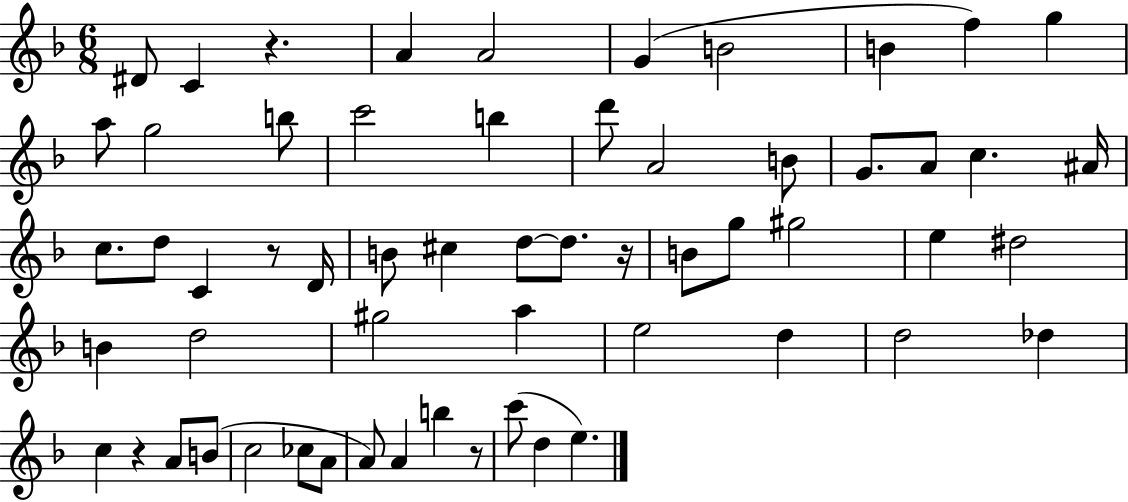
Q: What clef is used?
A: treble